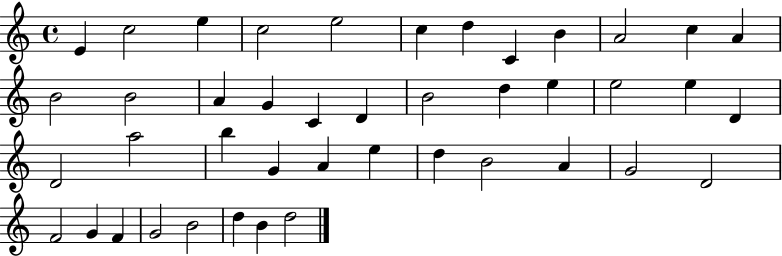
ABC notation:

X:1
T:
M:C
L:1/8
K:C
E2 c4 e2 | c4 e4 | c2 d2 C2 B2 | A4 c2 A2 |
B4 B4 | A2 G2 C2 D2 | B4 d2 e2 | e4 e2 D2 |
D4 a4 | b2 G2 A2 e2 | d2 B4 A2 | G4 D4 |
F4 G2 F2 | G4 B4 | d2 B2 d4 |]